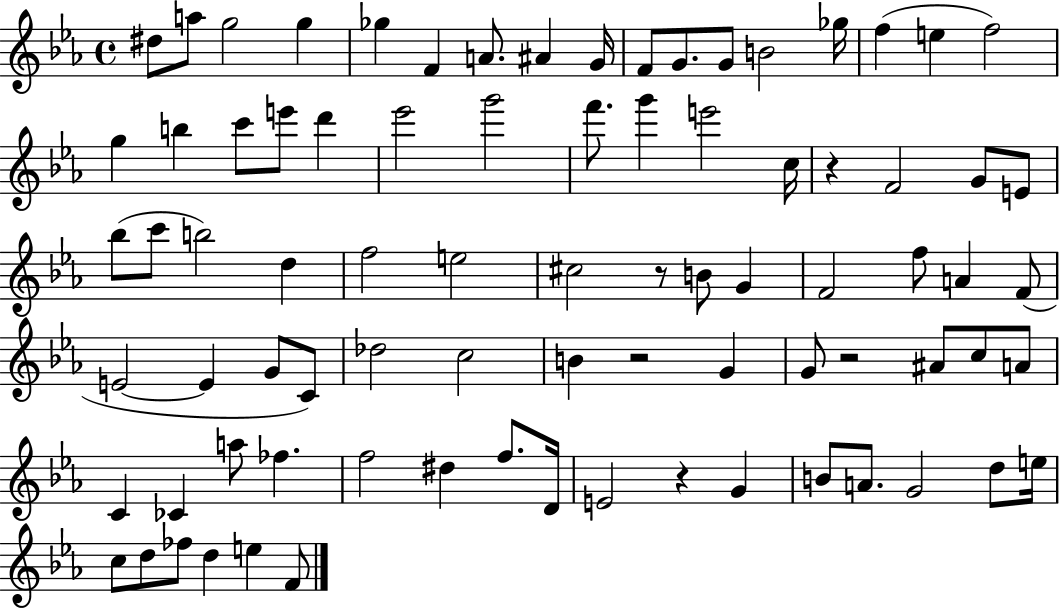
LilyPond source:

{
  \clef treble
  \time 4/4
  \defaultTimeSignature
  \key ees \major
  dis''8 a''8 g''2 g''4 | ges''4 f'4 a'8. ais'4 g'16 | f'8 g'8. g'8 b'2 ges''16 | f''4( e''4 f''2) | \break g''4 b''4 c'''8 e'''8 d'''4 | ees'''2 g'''2 | f'''8. g'''4 e'''2 c''16 | r4 f'2 g'8 e'8 | \break bes''8( c'''8 b''2) d''4 | f''2 e''2 | cis''2 r8 b'8 g'4 | f'2 f''8 a'4 f'8( | \break e'2~ e'4 g'8 c'8) | des''2 c''2 | b'4 r2 g'4 | g'8 r2 ais'8 c''8 a'8 | \break c'4 ces'4 a''8 fes''4. | f''2 dis''4 f''8. d'16 | e'2 r4 g'4 | b'8 a'8. g'2 d''8 e''16 | \break c''8 d''8 fes''8 d''4 e''4 f'8 | \bar "|."
}